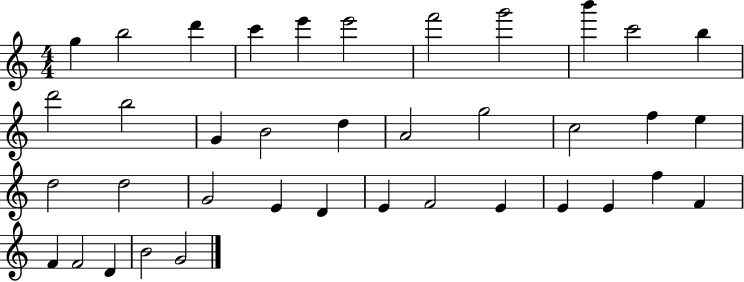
G5/q B5/h D6/q C6/q E6/q E6/h F6/h G6/h B6/q C6/h B5/q D6/h B5/h G4/q B4/h D5/q A4/h G5/h C5/h F5/q E5/q D5/h D5/h G4/h E4/q D4/q E4/q F4/h E4/q E4/q E4/q F5/q F4/q F4/q F4/h D4/q B4/h G4/h